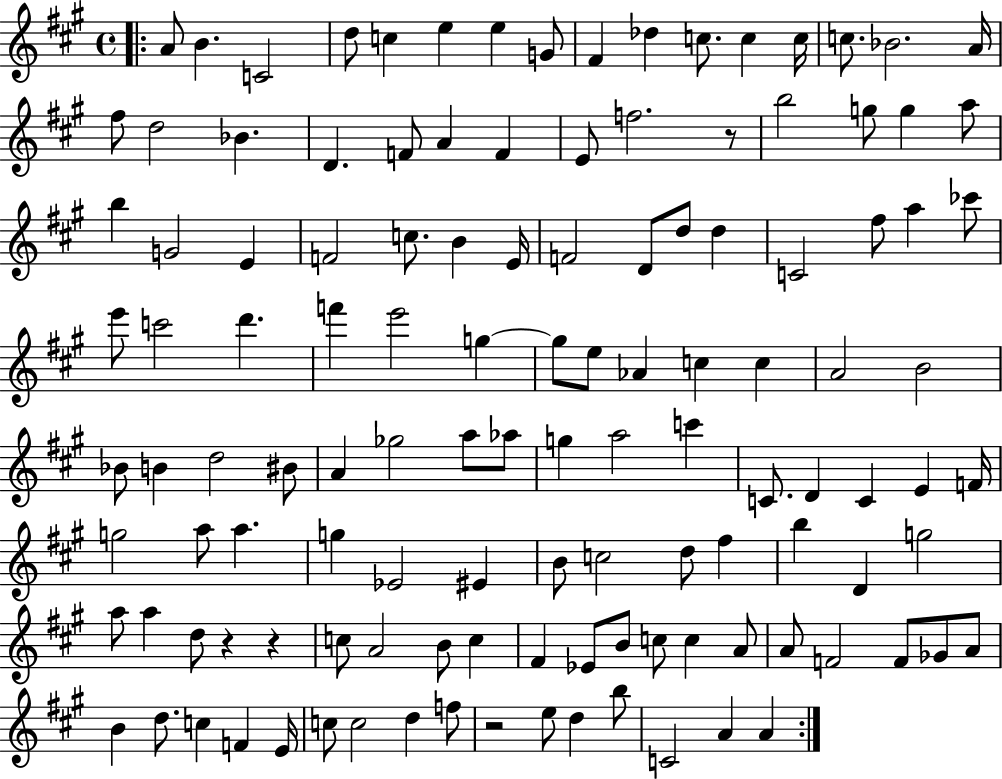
X:1
T:
M:C
L:1/8
K:A
|: A B3 =C4 | d =c2 e2 e2 =G | F2 _d2 =c3/2 =c2 =c/2 | =c3/2 _B6 A/2 |
f d4 _B3 | D3 =F A2 =F2 | E =f6 z | b4 =g =g2 a |
b2 =G4 E2 | =F4 =c3/2 B2 E/2 | =F4 D d d2 | =C4 f a2 _c' |
e' =c'4 d'3 | =f'2 e'4 =g2- | =g e _A2 =c2 =c2 | A4 B4 |
_B =B2 d4 ^B | A2 _g4 a _a | =g2 a4 =c'2 | =C3/2 D2 =C2 E2 =F/2 |
=g4 a a3 | =g2 _E4 ^E2 | B =c4 d f2 | b2 D2 =g4 |
a a2 d z2 z2 | =c A4 B =c2 | F2 _E B =c =c2 A | A =F4 =F _G A |
B2 d3/2 =c2 =F2 E/2 | =c =c4 d2 =f | z4 e d2 b | =C4 A2 A2 :|